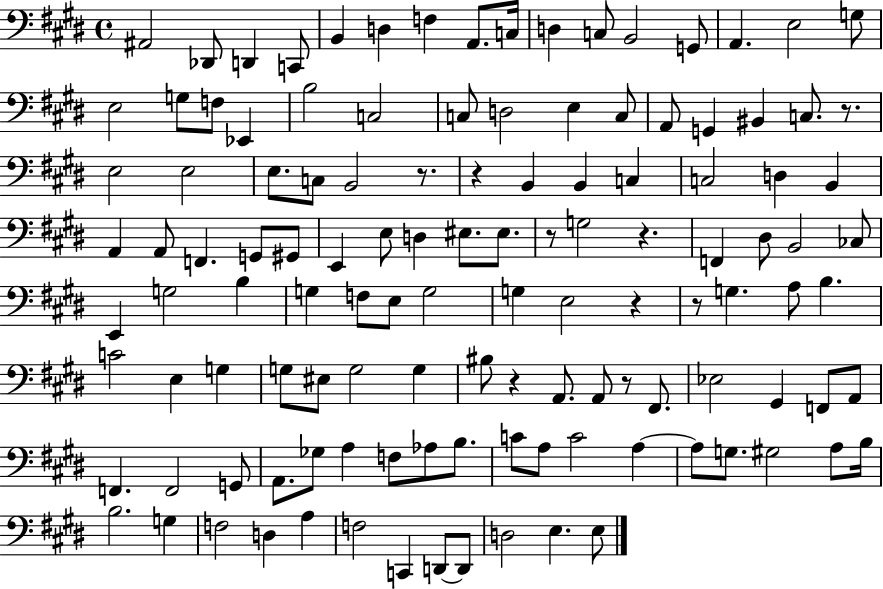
X:1
T:
M:C
L:1/8
K:E clef=bass
^A,,4 _D,, =D,,2 =C,, | B,,2 =D,2 =F,2 A,,3/2 =C,/2 | =D,2 =C, B,,4 =G,, | A,,3 E,4 =G, |
E,4 =G, =F, _E,,2 | B,4 =C,4 | =C, =D,4 E,2 =C, | A,, =G,,2 ^B,,2 =C,3/2 z3/2 |
E,4 E,4 | E,3/2 =C, B,,4 z3/2 | z2 B,,2 B,,2 =C,2 | =C,4 =D,2 B,,2 |
A,,2 A,, =F,,3 =G,, ^G,, | E,,2 E, =D,2 ^E,3/2 ^E,3/2 | z =G,4 z3 | =F,,2 D, B,,4 _C, |
E,,2 =G,4 B,2 | =G,2 =F, E, =G,4 | =G,2 E,4 z2 | z =G,3 A, B,3 |
=C4 E,2 =G,2 | =G, ^E, =G,4 =G,2 | ^B, z2 A,,3/2 A,, z F,,3/2 | _E,4 G,,2 =F,, A,, |
=F,,3 =F,,4 =G,, | A,,3/2 _G, A,2 =F, _A, B,3/2 | =C A, =C4 A,2- | A, =G,3/2 ^G,4 A, B,/2 |
B,6 =G,2 | =F,4 =D,2 A,2 | =F,4 =C,,2 =D,,- =D,, | =D,4 E,3 E, |]